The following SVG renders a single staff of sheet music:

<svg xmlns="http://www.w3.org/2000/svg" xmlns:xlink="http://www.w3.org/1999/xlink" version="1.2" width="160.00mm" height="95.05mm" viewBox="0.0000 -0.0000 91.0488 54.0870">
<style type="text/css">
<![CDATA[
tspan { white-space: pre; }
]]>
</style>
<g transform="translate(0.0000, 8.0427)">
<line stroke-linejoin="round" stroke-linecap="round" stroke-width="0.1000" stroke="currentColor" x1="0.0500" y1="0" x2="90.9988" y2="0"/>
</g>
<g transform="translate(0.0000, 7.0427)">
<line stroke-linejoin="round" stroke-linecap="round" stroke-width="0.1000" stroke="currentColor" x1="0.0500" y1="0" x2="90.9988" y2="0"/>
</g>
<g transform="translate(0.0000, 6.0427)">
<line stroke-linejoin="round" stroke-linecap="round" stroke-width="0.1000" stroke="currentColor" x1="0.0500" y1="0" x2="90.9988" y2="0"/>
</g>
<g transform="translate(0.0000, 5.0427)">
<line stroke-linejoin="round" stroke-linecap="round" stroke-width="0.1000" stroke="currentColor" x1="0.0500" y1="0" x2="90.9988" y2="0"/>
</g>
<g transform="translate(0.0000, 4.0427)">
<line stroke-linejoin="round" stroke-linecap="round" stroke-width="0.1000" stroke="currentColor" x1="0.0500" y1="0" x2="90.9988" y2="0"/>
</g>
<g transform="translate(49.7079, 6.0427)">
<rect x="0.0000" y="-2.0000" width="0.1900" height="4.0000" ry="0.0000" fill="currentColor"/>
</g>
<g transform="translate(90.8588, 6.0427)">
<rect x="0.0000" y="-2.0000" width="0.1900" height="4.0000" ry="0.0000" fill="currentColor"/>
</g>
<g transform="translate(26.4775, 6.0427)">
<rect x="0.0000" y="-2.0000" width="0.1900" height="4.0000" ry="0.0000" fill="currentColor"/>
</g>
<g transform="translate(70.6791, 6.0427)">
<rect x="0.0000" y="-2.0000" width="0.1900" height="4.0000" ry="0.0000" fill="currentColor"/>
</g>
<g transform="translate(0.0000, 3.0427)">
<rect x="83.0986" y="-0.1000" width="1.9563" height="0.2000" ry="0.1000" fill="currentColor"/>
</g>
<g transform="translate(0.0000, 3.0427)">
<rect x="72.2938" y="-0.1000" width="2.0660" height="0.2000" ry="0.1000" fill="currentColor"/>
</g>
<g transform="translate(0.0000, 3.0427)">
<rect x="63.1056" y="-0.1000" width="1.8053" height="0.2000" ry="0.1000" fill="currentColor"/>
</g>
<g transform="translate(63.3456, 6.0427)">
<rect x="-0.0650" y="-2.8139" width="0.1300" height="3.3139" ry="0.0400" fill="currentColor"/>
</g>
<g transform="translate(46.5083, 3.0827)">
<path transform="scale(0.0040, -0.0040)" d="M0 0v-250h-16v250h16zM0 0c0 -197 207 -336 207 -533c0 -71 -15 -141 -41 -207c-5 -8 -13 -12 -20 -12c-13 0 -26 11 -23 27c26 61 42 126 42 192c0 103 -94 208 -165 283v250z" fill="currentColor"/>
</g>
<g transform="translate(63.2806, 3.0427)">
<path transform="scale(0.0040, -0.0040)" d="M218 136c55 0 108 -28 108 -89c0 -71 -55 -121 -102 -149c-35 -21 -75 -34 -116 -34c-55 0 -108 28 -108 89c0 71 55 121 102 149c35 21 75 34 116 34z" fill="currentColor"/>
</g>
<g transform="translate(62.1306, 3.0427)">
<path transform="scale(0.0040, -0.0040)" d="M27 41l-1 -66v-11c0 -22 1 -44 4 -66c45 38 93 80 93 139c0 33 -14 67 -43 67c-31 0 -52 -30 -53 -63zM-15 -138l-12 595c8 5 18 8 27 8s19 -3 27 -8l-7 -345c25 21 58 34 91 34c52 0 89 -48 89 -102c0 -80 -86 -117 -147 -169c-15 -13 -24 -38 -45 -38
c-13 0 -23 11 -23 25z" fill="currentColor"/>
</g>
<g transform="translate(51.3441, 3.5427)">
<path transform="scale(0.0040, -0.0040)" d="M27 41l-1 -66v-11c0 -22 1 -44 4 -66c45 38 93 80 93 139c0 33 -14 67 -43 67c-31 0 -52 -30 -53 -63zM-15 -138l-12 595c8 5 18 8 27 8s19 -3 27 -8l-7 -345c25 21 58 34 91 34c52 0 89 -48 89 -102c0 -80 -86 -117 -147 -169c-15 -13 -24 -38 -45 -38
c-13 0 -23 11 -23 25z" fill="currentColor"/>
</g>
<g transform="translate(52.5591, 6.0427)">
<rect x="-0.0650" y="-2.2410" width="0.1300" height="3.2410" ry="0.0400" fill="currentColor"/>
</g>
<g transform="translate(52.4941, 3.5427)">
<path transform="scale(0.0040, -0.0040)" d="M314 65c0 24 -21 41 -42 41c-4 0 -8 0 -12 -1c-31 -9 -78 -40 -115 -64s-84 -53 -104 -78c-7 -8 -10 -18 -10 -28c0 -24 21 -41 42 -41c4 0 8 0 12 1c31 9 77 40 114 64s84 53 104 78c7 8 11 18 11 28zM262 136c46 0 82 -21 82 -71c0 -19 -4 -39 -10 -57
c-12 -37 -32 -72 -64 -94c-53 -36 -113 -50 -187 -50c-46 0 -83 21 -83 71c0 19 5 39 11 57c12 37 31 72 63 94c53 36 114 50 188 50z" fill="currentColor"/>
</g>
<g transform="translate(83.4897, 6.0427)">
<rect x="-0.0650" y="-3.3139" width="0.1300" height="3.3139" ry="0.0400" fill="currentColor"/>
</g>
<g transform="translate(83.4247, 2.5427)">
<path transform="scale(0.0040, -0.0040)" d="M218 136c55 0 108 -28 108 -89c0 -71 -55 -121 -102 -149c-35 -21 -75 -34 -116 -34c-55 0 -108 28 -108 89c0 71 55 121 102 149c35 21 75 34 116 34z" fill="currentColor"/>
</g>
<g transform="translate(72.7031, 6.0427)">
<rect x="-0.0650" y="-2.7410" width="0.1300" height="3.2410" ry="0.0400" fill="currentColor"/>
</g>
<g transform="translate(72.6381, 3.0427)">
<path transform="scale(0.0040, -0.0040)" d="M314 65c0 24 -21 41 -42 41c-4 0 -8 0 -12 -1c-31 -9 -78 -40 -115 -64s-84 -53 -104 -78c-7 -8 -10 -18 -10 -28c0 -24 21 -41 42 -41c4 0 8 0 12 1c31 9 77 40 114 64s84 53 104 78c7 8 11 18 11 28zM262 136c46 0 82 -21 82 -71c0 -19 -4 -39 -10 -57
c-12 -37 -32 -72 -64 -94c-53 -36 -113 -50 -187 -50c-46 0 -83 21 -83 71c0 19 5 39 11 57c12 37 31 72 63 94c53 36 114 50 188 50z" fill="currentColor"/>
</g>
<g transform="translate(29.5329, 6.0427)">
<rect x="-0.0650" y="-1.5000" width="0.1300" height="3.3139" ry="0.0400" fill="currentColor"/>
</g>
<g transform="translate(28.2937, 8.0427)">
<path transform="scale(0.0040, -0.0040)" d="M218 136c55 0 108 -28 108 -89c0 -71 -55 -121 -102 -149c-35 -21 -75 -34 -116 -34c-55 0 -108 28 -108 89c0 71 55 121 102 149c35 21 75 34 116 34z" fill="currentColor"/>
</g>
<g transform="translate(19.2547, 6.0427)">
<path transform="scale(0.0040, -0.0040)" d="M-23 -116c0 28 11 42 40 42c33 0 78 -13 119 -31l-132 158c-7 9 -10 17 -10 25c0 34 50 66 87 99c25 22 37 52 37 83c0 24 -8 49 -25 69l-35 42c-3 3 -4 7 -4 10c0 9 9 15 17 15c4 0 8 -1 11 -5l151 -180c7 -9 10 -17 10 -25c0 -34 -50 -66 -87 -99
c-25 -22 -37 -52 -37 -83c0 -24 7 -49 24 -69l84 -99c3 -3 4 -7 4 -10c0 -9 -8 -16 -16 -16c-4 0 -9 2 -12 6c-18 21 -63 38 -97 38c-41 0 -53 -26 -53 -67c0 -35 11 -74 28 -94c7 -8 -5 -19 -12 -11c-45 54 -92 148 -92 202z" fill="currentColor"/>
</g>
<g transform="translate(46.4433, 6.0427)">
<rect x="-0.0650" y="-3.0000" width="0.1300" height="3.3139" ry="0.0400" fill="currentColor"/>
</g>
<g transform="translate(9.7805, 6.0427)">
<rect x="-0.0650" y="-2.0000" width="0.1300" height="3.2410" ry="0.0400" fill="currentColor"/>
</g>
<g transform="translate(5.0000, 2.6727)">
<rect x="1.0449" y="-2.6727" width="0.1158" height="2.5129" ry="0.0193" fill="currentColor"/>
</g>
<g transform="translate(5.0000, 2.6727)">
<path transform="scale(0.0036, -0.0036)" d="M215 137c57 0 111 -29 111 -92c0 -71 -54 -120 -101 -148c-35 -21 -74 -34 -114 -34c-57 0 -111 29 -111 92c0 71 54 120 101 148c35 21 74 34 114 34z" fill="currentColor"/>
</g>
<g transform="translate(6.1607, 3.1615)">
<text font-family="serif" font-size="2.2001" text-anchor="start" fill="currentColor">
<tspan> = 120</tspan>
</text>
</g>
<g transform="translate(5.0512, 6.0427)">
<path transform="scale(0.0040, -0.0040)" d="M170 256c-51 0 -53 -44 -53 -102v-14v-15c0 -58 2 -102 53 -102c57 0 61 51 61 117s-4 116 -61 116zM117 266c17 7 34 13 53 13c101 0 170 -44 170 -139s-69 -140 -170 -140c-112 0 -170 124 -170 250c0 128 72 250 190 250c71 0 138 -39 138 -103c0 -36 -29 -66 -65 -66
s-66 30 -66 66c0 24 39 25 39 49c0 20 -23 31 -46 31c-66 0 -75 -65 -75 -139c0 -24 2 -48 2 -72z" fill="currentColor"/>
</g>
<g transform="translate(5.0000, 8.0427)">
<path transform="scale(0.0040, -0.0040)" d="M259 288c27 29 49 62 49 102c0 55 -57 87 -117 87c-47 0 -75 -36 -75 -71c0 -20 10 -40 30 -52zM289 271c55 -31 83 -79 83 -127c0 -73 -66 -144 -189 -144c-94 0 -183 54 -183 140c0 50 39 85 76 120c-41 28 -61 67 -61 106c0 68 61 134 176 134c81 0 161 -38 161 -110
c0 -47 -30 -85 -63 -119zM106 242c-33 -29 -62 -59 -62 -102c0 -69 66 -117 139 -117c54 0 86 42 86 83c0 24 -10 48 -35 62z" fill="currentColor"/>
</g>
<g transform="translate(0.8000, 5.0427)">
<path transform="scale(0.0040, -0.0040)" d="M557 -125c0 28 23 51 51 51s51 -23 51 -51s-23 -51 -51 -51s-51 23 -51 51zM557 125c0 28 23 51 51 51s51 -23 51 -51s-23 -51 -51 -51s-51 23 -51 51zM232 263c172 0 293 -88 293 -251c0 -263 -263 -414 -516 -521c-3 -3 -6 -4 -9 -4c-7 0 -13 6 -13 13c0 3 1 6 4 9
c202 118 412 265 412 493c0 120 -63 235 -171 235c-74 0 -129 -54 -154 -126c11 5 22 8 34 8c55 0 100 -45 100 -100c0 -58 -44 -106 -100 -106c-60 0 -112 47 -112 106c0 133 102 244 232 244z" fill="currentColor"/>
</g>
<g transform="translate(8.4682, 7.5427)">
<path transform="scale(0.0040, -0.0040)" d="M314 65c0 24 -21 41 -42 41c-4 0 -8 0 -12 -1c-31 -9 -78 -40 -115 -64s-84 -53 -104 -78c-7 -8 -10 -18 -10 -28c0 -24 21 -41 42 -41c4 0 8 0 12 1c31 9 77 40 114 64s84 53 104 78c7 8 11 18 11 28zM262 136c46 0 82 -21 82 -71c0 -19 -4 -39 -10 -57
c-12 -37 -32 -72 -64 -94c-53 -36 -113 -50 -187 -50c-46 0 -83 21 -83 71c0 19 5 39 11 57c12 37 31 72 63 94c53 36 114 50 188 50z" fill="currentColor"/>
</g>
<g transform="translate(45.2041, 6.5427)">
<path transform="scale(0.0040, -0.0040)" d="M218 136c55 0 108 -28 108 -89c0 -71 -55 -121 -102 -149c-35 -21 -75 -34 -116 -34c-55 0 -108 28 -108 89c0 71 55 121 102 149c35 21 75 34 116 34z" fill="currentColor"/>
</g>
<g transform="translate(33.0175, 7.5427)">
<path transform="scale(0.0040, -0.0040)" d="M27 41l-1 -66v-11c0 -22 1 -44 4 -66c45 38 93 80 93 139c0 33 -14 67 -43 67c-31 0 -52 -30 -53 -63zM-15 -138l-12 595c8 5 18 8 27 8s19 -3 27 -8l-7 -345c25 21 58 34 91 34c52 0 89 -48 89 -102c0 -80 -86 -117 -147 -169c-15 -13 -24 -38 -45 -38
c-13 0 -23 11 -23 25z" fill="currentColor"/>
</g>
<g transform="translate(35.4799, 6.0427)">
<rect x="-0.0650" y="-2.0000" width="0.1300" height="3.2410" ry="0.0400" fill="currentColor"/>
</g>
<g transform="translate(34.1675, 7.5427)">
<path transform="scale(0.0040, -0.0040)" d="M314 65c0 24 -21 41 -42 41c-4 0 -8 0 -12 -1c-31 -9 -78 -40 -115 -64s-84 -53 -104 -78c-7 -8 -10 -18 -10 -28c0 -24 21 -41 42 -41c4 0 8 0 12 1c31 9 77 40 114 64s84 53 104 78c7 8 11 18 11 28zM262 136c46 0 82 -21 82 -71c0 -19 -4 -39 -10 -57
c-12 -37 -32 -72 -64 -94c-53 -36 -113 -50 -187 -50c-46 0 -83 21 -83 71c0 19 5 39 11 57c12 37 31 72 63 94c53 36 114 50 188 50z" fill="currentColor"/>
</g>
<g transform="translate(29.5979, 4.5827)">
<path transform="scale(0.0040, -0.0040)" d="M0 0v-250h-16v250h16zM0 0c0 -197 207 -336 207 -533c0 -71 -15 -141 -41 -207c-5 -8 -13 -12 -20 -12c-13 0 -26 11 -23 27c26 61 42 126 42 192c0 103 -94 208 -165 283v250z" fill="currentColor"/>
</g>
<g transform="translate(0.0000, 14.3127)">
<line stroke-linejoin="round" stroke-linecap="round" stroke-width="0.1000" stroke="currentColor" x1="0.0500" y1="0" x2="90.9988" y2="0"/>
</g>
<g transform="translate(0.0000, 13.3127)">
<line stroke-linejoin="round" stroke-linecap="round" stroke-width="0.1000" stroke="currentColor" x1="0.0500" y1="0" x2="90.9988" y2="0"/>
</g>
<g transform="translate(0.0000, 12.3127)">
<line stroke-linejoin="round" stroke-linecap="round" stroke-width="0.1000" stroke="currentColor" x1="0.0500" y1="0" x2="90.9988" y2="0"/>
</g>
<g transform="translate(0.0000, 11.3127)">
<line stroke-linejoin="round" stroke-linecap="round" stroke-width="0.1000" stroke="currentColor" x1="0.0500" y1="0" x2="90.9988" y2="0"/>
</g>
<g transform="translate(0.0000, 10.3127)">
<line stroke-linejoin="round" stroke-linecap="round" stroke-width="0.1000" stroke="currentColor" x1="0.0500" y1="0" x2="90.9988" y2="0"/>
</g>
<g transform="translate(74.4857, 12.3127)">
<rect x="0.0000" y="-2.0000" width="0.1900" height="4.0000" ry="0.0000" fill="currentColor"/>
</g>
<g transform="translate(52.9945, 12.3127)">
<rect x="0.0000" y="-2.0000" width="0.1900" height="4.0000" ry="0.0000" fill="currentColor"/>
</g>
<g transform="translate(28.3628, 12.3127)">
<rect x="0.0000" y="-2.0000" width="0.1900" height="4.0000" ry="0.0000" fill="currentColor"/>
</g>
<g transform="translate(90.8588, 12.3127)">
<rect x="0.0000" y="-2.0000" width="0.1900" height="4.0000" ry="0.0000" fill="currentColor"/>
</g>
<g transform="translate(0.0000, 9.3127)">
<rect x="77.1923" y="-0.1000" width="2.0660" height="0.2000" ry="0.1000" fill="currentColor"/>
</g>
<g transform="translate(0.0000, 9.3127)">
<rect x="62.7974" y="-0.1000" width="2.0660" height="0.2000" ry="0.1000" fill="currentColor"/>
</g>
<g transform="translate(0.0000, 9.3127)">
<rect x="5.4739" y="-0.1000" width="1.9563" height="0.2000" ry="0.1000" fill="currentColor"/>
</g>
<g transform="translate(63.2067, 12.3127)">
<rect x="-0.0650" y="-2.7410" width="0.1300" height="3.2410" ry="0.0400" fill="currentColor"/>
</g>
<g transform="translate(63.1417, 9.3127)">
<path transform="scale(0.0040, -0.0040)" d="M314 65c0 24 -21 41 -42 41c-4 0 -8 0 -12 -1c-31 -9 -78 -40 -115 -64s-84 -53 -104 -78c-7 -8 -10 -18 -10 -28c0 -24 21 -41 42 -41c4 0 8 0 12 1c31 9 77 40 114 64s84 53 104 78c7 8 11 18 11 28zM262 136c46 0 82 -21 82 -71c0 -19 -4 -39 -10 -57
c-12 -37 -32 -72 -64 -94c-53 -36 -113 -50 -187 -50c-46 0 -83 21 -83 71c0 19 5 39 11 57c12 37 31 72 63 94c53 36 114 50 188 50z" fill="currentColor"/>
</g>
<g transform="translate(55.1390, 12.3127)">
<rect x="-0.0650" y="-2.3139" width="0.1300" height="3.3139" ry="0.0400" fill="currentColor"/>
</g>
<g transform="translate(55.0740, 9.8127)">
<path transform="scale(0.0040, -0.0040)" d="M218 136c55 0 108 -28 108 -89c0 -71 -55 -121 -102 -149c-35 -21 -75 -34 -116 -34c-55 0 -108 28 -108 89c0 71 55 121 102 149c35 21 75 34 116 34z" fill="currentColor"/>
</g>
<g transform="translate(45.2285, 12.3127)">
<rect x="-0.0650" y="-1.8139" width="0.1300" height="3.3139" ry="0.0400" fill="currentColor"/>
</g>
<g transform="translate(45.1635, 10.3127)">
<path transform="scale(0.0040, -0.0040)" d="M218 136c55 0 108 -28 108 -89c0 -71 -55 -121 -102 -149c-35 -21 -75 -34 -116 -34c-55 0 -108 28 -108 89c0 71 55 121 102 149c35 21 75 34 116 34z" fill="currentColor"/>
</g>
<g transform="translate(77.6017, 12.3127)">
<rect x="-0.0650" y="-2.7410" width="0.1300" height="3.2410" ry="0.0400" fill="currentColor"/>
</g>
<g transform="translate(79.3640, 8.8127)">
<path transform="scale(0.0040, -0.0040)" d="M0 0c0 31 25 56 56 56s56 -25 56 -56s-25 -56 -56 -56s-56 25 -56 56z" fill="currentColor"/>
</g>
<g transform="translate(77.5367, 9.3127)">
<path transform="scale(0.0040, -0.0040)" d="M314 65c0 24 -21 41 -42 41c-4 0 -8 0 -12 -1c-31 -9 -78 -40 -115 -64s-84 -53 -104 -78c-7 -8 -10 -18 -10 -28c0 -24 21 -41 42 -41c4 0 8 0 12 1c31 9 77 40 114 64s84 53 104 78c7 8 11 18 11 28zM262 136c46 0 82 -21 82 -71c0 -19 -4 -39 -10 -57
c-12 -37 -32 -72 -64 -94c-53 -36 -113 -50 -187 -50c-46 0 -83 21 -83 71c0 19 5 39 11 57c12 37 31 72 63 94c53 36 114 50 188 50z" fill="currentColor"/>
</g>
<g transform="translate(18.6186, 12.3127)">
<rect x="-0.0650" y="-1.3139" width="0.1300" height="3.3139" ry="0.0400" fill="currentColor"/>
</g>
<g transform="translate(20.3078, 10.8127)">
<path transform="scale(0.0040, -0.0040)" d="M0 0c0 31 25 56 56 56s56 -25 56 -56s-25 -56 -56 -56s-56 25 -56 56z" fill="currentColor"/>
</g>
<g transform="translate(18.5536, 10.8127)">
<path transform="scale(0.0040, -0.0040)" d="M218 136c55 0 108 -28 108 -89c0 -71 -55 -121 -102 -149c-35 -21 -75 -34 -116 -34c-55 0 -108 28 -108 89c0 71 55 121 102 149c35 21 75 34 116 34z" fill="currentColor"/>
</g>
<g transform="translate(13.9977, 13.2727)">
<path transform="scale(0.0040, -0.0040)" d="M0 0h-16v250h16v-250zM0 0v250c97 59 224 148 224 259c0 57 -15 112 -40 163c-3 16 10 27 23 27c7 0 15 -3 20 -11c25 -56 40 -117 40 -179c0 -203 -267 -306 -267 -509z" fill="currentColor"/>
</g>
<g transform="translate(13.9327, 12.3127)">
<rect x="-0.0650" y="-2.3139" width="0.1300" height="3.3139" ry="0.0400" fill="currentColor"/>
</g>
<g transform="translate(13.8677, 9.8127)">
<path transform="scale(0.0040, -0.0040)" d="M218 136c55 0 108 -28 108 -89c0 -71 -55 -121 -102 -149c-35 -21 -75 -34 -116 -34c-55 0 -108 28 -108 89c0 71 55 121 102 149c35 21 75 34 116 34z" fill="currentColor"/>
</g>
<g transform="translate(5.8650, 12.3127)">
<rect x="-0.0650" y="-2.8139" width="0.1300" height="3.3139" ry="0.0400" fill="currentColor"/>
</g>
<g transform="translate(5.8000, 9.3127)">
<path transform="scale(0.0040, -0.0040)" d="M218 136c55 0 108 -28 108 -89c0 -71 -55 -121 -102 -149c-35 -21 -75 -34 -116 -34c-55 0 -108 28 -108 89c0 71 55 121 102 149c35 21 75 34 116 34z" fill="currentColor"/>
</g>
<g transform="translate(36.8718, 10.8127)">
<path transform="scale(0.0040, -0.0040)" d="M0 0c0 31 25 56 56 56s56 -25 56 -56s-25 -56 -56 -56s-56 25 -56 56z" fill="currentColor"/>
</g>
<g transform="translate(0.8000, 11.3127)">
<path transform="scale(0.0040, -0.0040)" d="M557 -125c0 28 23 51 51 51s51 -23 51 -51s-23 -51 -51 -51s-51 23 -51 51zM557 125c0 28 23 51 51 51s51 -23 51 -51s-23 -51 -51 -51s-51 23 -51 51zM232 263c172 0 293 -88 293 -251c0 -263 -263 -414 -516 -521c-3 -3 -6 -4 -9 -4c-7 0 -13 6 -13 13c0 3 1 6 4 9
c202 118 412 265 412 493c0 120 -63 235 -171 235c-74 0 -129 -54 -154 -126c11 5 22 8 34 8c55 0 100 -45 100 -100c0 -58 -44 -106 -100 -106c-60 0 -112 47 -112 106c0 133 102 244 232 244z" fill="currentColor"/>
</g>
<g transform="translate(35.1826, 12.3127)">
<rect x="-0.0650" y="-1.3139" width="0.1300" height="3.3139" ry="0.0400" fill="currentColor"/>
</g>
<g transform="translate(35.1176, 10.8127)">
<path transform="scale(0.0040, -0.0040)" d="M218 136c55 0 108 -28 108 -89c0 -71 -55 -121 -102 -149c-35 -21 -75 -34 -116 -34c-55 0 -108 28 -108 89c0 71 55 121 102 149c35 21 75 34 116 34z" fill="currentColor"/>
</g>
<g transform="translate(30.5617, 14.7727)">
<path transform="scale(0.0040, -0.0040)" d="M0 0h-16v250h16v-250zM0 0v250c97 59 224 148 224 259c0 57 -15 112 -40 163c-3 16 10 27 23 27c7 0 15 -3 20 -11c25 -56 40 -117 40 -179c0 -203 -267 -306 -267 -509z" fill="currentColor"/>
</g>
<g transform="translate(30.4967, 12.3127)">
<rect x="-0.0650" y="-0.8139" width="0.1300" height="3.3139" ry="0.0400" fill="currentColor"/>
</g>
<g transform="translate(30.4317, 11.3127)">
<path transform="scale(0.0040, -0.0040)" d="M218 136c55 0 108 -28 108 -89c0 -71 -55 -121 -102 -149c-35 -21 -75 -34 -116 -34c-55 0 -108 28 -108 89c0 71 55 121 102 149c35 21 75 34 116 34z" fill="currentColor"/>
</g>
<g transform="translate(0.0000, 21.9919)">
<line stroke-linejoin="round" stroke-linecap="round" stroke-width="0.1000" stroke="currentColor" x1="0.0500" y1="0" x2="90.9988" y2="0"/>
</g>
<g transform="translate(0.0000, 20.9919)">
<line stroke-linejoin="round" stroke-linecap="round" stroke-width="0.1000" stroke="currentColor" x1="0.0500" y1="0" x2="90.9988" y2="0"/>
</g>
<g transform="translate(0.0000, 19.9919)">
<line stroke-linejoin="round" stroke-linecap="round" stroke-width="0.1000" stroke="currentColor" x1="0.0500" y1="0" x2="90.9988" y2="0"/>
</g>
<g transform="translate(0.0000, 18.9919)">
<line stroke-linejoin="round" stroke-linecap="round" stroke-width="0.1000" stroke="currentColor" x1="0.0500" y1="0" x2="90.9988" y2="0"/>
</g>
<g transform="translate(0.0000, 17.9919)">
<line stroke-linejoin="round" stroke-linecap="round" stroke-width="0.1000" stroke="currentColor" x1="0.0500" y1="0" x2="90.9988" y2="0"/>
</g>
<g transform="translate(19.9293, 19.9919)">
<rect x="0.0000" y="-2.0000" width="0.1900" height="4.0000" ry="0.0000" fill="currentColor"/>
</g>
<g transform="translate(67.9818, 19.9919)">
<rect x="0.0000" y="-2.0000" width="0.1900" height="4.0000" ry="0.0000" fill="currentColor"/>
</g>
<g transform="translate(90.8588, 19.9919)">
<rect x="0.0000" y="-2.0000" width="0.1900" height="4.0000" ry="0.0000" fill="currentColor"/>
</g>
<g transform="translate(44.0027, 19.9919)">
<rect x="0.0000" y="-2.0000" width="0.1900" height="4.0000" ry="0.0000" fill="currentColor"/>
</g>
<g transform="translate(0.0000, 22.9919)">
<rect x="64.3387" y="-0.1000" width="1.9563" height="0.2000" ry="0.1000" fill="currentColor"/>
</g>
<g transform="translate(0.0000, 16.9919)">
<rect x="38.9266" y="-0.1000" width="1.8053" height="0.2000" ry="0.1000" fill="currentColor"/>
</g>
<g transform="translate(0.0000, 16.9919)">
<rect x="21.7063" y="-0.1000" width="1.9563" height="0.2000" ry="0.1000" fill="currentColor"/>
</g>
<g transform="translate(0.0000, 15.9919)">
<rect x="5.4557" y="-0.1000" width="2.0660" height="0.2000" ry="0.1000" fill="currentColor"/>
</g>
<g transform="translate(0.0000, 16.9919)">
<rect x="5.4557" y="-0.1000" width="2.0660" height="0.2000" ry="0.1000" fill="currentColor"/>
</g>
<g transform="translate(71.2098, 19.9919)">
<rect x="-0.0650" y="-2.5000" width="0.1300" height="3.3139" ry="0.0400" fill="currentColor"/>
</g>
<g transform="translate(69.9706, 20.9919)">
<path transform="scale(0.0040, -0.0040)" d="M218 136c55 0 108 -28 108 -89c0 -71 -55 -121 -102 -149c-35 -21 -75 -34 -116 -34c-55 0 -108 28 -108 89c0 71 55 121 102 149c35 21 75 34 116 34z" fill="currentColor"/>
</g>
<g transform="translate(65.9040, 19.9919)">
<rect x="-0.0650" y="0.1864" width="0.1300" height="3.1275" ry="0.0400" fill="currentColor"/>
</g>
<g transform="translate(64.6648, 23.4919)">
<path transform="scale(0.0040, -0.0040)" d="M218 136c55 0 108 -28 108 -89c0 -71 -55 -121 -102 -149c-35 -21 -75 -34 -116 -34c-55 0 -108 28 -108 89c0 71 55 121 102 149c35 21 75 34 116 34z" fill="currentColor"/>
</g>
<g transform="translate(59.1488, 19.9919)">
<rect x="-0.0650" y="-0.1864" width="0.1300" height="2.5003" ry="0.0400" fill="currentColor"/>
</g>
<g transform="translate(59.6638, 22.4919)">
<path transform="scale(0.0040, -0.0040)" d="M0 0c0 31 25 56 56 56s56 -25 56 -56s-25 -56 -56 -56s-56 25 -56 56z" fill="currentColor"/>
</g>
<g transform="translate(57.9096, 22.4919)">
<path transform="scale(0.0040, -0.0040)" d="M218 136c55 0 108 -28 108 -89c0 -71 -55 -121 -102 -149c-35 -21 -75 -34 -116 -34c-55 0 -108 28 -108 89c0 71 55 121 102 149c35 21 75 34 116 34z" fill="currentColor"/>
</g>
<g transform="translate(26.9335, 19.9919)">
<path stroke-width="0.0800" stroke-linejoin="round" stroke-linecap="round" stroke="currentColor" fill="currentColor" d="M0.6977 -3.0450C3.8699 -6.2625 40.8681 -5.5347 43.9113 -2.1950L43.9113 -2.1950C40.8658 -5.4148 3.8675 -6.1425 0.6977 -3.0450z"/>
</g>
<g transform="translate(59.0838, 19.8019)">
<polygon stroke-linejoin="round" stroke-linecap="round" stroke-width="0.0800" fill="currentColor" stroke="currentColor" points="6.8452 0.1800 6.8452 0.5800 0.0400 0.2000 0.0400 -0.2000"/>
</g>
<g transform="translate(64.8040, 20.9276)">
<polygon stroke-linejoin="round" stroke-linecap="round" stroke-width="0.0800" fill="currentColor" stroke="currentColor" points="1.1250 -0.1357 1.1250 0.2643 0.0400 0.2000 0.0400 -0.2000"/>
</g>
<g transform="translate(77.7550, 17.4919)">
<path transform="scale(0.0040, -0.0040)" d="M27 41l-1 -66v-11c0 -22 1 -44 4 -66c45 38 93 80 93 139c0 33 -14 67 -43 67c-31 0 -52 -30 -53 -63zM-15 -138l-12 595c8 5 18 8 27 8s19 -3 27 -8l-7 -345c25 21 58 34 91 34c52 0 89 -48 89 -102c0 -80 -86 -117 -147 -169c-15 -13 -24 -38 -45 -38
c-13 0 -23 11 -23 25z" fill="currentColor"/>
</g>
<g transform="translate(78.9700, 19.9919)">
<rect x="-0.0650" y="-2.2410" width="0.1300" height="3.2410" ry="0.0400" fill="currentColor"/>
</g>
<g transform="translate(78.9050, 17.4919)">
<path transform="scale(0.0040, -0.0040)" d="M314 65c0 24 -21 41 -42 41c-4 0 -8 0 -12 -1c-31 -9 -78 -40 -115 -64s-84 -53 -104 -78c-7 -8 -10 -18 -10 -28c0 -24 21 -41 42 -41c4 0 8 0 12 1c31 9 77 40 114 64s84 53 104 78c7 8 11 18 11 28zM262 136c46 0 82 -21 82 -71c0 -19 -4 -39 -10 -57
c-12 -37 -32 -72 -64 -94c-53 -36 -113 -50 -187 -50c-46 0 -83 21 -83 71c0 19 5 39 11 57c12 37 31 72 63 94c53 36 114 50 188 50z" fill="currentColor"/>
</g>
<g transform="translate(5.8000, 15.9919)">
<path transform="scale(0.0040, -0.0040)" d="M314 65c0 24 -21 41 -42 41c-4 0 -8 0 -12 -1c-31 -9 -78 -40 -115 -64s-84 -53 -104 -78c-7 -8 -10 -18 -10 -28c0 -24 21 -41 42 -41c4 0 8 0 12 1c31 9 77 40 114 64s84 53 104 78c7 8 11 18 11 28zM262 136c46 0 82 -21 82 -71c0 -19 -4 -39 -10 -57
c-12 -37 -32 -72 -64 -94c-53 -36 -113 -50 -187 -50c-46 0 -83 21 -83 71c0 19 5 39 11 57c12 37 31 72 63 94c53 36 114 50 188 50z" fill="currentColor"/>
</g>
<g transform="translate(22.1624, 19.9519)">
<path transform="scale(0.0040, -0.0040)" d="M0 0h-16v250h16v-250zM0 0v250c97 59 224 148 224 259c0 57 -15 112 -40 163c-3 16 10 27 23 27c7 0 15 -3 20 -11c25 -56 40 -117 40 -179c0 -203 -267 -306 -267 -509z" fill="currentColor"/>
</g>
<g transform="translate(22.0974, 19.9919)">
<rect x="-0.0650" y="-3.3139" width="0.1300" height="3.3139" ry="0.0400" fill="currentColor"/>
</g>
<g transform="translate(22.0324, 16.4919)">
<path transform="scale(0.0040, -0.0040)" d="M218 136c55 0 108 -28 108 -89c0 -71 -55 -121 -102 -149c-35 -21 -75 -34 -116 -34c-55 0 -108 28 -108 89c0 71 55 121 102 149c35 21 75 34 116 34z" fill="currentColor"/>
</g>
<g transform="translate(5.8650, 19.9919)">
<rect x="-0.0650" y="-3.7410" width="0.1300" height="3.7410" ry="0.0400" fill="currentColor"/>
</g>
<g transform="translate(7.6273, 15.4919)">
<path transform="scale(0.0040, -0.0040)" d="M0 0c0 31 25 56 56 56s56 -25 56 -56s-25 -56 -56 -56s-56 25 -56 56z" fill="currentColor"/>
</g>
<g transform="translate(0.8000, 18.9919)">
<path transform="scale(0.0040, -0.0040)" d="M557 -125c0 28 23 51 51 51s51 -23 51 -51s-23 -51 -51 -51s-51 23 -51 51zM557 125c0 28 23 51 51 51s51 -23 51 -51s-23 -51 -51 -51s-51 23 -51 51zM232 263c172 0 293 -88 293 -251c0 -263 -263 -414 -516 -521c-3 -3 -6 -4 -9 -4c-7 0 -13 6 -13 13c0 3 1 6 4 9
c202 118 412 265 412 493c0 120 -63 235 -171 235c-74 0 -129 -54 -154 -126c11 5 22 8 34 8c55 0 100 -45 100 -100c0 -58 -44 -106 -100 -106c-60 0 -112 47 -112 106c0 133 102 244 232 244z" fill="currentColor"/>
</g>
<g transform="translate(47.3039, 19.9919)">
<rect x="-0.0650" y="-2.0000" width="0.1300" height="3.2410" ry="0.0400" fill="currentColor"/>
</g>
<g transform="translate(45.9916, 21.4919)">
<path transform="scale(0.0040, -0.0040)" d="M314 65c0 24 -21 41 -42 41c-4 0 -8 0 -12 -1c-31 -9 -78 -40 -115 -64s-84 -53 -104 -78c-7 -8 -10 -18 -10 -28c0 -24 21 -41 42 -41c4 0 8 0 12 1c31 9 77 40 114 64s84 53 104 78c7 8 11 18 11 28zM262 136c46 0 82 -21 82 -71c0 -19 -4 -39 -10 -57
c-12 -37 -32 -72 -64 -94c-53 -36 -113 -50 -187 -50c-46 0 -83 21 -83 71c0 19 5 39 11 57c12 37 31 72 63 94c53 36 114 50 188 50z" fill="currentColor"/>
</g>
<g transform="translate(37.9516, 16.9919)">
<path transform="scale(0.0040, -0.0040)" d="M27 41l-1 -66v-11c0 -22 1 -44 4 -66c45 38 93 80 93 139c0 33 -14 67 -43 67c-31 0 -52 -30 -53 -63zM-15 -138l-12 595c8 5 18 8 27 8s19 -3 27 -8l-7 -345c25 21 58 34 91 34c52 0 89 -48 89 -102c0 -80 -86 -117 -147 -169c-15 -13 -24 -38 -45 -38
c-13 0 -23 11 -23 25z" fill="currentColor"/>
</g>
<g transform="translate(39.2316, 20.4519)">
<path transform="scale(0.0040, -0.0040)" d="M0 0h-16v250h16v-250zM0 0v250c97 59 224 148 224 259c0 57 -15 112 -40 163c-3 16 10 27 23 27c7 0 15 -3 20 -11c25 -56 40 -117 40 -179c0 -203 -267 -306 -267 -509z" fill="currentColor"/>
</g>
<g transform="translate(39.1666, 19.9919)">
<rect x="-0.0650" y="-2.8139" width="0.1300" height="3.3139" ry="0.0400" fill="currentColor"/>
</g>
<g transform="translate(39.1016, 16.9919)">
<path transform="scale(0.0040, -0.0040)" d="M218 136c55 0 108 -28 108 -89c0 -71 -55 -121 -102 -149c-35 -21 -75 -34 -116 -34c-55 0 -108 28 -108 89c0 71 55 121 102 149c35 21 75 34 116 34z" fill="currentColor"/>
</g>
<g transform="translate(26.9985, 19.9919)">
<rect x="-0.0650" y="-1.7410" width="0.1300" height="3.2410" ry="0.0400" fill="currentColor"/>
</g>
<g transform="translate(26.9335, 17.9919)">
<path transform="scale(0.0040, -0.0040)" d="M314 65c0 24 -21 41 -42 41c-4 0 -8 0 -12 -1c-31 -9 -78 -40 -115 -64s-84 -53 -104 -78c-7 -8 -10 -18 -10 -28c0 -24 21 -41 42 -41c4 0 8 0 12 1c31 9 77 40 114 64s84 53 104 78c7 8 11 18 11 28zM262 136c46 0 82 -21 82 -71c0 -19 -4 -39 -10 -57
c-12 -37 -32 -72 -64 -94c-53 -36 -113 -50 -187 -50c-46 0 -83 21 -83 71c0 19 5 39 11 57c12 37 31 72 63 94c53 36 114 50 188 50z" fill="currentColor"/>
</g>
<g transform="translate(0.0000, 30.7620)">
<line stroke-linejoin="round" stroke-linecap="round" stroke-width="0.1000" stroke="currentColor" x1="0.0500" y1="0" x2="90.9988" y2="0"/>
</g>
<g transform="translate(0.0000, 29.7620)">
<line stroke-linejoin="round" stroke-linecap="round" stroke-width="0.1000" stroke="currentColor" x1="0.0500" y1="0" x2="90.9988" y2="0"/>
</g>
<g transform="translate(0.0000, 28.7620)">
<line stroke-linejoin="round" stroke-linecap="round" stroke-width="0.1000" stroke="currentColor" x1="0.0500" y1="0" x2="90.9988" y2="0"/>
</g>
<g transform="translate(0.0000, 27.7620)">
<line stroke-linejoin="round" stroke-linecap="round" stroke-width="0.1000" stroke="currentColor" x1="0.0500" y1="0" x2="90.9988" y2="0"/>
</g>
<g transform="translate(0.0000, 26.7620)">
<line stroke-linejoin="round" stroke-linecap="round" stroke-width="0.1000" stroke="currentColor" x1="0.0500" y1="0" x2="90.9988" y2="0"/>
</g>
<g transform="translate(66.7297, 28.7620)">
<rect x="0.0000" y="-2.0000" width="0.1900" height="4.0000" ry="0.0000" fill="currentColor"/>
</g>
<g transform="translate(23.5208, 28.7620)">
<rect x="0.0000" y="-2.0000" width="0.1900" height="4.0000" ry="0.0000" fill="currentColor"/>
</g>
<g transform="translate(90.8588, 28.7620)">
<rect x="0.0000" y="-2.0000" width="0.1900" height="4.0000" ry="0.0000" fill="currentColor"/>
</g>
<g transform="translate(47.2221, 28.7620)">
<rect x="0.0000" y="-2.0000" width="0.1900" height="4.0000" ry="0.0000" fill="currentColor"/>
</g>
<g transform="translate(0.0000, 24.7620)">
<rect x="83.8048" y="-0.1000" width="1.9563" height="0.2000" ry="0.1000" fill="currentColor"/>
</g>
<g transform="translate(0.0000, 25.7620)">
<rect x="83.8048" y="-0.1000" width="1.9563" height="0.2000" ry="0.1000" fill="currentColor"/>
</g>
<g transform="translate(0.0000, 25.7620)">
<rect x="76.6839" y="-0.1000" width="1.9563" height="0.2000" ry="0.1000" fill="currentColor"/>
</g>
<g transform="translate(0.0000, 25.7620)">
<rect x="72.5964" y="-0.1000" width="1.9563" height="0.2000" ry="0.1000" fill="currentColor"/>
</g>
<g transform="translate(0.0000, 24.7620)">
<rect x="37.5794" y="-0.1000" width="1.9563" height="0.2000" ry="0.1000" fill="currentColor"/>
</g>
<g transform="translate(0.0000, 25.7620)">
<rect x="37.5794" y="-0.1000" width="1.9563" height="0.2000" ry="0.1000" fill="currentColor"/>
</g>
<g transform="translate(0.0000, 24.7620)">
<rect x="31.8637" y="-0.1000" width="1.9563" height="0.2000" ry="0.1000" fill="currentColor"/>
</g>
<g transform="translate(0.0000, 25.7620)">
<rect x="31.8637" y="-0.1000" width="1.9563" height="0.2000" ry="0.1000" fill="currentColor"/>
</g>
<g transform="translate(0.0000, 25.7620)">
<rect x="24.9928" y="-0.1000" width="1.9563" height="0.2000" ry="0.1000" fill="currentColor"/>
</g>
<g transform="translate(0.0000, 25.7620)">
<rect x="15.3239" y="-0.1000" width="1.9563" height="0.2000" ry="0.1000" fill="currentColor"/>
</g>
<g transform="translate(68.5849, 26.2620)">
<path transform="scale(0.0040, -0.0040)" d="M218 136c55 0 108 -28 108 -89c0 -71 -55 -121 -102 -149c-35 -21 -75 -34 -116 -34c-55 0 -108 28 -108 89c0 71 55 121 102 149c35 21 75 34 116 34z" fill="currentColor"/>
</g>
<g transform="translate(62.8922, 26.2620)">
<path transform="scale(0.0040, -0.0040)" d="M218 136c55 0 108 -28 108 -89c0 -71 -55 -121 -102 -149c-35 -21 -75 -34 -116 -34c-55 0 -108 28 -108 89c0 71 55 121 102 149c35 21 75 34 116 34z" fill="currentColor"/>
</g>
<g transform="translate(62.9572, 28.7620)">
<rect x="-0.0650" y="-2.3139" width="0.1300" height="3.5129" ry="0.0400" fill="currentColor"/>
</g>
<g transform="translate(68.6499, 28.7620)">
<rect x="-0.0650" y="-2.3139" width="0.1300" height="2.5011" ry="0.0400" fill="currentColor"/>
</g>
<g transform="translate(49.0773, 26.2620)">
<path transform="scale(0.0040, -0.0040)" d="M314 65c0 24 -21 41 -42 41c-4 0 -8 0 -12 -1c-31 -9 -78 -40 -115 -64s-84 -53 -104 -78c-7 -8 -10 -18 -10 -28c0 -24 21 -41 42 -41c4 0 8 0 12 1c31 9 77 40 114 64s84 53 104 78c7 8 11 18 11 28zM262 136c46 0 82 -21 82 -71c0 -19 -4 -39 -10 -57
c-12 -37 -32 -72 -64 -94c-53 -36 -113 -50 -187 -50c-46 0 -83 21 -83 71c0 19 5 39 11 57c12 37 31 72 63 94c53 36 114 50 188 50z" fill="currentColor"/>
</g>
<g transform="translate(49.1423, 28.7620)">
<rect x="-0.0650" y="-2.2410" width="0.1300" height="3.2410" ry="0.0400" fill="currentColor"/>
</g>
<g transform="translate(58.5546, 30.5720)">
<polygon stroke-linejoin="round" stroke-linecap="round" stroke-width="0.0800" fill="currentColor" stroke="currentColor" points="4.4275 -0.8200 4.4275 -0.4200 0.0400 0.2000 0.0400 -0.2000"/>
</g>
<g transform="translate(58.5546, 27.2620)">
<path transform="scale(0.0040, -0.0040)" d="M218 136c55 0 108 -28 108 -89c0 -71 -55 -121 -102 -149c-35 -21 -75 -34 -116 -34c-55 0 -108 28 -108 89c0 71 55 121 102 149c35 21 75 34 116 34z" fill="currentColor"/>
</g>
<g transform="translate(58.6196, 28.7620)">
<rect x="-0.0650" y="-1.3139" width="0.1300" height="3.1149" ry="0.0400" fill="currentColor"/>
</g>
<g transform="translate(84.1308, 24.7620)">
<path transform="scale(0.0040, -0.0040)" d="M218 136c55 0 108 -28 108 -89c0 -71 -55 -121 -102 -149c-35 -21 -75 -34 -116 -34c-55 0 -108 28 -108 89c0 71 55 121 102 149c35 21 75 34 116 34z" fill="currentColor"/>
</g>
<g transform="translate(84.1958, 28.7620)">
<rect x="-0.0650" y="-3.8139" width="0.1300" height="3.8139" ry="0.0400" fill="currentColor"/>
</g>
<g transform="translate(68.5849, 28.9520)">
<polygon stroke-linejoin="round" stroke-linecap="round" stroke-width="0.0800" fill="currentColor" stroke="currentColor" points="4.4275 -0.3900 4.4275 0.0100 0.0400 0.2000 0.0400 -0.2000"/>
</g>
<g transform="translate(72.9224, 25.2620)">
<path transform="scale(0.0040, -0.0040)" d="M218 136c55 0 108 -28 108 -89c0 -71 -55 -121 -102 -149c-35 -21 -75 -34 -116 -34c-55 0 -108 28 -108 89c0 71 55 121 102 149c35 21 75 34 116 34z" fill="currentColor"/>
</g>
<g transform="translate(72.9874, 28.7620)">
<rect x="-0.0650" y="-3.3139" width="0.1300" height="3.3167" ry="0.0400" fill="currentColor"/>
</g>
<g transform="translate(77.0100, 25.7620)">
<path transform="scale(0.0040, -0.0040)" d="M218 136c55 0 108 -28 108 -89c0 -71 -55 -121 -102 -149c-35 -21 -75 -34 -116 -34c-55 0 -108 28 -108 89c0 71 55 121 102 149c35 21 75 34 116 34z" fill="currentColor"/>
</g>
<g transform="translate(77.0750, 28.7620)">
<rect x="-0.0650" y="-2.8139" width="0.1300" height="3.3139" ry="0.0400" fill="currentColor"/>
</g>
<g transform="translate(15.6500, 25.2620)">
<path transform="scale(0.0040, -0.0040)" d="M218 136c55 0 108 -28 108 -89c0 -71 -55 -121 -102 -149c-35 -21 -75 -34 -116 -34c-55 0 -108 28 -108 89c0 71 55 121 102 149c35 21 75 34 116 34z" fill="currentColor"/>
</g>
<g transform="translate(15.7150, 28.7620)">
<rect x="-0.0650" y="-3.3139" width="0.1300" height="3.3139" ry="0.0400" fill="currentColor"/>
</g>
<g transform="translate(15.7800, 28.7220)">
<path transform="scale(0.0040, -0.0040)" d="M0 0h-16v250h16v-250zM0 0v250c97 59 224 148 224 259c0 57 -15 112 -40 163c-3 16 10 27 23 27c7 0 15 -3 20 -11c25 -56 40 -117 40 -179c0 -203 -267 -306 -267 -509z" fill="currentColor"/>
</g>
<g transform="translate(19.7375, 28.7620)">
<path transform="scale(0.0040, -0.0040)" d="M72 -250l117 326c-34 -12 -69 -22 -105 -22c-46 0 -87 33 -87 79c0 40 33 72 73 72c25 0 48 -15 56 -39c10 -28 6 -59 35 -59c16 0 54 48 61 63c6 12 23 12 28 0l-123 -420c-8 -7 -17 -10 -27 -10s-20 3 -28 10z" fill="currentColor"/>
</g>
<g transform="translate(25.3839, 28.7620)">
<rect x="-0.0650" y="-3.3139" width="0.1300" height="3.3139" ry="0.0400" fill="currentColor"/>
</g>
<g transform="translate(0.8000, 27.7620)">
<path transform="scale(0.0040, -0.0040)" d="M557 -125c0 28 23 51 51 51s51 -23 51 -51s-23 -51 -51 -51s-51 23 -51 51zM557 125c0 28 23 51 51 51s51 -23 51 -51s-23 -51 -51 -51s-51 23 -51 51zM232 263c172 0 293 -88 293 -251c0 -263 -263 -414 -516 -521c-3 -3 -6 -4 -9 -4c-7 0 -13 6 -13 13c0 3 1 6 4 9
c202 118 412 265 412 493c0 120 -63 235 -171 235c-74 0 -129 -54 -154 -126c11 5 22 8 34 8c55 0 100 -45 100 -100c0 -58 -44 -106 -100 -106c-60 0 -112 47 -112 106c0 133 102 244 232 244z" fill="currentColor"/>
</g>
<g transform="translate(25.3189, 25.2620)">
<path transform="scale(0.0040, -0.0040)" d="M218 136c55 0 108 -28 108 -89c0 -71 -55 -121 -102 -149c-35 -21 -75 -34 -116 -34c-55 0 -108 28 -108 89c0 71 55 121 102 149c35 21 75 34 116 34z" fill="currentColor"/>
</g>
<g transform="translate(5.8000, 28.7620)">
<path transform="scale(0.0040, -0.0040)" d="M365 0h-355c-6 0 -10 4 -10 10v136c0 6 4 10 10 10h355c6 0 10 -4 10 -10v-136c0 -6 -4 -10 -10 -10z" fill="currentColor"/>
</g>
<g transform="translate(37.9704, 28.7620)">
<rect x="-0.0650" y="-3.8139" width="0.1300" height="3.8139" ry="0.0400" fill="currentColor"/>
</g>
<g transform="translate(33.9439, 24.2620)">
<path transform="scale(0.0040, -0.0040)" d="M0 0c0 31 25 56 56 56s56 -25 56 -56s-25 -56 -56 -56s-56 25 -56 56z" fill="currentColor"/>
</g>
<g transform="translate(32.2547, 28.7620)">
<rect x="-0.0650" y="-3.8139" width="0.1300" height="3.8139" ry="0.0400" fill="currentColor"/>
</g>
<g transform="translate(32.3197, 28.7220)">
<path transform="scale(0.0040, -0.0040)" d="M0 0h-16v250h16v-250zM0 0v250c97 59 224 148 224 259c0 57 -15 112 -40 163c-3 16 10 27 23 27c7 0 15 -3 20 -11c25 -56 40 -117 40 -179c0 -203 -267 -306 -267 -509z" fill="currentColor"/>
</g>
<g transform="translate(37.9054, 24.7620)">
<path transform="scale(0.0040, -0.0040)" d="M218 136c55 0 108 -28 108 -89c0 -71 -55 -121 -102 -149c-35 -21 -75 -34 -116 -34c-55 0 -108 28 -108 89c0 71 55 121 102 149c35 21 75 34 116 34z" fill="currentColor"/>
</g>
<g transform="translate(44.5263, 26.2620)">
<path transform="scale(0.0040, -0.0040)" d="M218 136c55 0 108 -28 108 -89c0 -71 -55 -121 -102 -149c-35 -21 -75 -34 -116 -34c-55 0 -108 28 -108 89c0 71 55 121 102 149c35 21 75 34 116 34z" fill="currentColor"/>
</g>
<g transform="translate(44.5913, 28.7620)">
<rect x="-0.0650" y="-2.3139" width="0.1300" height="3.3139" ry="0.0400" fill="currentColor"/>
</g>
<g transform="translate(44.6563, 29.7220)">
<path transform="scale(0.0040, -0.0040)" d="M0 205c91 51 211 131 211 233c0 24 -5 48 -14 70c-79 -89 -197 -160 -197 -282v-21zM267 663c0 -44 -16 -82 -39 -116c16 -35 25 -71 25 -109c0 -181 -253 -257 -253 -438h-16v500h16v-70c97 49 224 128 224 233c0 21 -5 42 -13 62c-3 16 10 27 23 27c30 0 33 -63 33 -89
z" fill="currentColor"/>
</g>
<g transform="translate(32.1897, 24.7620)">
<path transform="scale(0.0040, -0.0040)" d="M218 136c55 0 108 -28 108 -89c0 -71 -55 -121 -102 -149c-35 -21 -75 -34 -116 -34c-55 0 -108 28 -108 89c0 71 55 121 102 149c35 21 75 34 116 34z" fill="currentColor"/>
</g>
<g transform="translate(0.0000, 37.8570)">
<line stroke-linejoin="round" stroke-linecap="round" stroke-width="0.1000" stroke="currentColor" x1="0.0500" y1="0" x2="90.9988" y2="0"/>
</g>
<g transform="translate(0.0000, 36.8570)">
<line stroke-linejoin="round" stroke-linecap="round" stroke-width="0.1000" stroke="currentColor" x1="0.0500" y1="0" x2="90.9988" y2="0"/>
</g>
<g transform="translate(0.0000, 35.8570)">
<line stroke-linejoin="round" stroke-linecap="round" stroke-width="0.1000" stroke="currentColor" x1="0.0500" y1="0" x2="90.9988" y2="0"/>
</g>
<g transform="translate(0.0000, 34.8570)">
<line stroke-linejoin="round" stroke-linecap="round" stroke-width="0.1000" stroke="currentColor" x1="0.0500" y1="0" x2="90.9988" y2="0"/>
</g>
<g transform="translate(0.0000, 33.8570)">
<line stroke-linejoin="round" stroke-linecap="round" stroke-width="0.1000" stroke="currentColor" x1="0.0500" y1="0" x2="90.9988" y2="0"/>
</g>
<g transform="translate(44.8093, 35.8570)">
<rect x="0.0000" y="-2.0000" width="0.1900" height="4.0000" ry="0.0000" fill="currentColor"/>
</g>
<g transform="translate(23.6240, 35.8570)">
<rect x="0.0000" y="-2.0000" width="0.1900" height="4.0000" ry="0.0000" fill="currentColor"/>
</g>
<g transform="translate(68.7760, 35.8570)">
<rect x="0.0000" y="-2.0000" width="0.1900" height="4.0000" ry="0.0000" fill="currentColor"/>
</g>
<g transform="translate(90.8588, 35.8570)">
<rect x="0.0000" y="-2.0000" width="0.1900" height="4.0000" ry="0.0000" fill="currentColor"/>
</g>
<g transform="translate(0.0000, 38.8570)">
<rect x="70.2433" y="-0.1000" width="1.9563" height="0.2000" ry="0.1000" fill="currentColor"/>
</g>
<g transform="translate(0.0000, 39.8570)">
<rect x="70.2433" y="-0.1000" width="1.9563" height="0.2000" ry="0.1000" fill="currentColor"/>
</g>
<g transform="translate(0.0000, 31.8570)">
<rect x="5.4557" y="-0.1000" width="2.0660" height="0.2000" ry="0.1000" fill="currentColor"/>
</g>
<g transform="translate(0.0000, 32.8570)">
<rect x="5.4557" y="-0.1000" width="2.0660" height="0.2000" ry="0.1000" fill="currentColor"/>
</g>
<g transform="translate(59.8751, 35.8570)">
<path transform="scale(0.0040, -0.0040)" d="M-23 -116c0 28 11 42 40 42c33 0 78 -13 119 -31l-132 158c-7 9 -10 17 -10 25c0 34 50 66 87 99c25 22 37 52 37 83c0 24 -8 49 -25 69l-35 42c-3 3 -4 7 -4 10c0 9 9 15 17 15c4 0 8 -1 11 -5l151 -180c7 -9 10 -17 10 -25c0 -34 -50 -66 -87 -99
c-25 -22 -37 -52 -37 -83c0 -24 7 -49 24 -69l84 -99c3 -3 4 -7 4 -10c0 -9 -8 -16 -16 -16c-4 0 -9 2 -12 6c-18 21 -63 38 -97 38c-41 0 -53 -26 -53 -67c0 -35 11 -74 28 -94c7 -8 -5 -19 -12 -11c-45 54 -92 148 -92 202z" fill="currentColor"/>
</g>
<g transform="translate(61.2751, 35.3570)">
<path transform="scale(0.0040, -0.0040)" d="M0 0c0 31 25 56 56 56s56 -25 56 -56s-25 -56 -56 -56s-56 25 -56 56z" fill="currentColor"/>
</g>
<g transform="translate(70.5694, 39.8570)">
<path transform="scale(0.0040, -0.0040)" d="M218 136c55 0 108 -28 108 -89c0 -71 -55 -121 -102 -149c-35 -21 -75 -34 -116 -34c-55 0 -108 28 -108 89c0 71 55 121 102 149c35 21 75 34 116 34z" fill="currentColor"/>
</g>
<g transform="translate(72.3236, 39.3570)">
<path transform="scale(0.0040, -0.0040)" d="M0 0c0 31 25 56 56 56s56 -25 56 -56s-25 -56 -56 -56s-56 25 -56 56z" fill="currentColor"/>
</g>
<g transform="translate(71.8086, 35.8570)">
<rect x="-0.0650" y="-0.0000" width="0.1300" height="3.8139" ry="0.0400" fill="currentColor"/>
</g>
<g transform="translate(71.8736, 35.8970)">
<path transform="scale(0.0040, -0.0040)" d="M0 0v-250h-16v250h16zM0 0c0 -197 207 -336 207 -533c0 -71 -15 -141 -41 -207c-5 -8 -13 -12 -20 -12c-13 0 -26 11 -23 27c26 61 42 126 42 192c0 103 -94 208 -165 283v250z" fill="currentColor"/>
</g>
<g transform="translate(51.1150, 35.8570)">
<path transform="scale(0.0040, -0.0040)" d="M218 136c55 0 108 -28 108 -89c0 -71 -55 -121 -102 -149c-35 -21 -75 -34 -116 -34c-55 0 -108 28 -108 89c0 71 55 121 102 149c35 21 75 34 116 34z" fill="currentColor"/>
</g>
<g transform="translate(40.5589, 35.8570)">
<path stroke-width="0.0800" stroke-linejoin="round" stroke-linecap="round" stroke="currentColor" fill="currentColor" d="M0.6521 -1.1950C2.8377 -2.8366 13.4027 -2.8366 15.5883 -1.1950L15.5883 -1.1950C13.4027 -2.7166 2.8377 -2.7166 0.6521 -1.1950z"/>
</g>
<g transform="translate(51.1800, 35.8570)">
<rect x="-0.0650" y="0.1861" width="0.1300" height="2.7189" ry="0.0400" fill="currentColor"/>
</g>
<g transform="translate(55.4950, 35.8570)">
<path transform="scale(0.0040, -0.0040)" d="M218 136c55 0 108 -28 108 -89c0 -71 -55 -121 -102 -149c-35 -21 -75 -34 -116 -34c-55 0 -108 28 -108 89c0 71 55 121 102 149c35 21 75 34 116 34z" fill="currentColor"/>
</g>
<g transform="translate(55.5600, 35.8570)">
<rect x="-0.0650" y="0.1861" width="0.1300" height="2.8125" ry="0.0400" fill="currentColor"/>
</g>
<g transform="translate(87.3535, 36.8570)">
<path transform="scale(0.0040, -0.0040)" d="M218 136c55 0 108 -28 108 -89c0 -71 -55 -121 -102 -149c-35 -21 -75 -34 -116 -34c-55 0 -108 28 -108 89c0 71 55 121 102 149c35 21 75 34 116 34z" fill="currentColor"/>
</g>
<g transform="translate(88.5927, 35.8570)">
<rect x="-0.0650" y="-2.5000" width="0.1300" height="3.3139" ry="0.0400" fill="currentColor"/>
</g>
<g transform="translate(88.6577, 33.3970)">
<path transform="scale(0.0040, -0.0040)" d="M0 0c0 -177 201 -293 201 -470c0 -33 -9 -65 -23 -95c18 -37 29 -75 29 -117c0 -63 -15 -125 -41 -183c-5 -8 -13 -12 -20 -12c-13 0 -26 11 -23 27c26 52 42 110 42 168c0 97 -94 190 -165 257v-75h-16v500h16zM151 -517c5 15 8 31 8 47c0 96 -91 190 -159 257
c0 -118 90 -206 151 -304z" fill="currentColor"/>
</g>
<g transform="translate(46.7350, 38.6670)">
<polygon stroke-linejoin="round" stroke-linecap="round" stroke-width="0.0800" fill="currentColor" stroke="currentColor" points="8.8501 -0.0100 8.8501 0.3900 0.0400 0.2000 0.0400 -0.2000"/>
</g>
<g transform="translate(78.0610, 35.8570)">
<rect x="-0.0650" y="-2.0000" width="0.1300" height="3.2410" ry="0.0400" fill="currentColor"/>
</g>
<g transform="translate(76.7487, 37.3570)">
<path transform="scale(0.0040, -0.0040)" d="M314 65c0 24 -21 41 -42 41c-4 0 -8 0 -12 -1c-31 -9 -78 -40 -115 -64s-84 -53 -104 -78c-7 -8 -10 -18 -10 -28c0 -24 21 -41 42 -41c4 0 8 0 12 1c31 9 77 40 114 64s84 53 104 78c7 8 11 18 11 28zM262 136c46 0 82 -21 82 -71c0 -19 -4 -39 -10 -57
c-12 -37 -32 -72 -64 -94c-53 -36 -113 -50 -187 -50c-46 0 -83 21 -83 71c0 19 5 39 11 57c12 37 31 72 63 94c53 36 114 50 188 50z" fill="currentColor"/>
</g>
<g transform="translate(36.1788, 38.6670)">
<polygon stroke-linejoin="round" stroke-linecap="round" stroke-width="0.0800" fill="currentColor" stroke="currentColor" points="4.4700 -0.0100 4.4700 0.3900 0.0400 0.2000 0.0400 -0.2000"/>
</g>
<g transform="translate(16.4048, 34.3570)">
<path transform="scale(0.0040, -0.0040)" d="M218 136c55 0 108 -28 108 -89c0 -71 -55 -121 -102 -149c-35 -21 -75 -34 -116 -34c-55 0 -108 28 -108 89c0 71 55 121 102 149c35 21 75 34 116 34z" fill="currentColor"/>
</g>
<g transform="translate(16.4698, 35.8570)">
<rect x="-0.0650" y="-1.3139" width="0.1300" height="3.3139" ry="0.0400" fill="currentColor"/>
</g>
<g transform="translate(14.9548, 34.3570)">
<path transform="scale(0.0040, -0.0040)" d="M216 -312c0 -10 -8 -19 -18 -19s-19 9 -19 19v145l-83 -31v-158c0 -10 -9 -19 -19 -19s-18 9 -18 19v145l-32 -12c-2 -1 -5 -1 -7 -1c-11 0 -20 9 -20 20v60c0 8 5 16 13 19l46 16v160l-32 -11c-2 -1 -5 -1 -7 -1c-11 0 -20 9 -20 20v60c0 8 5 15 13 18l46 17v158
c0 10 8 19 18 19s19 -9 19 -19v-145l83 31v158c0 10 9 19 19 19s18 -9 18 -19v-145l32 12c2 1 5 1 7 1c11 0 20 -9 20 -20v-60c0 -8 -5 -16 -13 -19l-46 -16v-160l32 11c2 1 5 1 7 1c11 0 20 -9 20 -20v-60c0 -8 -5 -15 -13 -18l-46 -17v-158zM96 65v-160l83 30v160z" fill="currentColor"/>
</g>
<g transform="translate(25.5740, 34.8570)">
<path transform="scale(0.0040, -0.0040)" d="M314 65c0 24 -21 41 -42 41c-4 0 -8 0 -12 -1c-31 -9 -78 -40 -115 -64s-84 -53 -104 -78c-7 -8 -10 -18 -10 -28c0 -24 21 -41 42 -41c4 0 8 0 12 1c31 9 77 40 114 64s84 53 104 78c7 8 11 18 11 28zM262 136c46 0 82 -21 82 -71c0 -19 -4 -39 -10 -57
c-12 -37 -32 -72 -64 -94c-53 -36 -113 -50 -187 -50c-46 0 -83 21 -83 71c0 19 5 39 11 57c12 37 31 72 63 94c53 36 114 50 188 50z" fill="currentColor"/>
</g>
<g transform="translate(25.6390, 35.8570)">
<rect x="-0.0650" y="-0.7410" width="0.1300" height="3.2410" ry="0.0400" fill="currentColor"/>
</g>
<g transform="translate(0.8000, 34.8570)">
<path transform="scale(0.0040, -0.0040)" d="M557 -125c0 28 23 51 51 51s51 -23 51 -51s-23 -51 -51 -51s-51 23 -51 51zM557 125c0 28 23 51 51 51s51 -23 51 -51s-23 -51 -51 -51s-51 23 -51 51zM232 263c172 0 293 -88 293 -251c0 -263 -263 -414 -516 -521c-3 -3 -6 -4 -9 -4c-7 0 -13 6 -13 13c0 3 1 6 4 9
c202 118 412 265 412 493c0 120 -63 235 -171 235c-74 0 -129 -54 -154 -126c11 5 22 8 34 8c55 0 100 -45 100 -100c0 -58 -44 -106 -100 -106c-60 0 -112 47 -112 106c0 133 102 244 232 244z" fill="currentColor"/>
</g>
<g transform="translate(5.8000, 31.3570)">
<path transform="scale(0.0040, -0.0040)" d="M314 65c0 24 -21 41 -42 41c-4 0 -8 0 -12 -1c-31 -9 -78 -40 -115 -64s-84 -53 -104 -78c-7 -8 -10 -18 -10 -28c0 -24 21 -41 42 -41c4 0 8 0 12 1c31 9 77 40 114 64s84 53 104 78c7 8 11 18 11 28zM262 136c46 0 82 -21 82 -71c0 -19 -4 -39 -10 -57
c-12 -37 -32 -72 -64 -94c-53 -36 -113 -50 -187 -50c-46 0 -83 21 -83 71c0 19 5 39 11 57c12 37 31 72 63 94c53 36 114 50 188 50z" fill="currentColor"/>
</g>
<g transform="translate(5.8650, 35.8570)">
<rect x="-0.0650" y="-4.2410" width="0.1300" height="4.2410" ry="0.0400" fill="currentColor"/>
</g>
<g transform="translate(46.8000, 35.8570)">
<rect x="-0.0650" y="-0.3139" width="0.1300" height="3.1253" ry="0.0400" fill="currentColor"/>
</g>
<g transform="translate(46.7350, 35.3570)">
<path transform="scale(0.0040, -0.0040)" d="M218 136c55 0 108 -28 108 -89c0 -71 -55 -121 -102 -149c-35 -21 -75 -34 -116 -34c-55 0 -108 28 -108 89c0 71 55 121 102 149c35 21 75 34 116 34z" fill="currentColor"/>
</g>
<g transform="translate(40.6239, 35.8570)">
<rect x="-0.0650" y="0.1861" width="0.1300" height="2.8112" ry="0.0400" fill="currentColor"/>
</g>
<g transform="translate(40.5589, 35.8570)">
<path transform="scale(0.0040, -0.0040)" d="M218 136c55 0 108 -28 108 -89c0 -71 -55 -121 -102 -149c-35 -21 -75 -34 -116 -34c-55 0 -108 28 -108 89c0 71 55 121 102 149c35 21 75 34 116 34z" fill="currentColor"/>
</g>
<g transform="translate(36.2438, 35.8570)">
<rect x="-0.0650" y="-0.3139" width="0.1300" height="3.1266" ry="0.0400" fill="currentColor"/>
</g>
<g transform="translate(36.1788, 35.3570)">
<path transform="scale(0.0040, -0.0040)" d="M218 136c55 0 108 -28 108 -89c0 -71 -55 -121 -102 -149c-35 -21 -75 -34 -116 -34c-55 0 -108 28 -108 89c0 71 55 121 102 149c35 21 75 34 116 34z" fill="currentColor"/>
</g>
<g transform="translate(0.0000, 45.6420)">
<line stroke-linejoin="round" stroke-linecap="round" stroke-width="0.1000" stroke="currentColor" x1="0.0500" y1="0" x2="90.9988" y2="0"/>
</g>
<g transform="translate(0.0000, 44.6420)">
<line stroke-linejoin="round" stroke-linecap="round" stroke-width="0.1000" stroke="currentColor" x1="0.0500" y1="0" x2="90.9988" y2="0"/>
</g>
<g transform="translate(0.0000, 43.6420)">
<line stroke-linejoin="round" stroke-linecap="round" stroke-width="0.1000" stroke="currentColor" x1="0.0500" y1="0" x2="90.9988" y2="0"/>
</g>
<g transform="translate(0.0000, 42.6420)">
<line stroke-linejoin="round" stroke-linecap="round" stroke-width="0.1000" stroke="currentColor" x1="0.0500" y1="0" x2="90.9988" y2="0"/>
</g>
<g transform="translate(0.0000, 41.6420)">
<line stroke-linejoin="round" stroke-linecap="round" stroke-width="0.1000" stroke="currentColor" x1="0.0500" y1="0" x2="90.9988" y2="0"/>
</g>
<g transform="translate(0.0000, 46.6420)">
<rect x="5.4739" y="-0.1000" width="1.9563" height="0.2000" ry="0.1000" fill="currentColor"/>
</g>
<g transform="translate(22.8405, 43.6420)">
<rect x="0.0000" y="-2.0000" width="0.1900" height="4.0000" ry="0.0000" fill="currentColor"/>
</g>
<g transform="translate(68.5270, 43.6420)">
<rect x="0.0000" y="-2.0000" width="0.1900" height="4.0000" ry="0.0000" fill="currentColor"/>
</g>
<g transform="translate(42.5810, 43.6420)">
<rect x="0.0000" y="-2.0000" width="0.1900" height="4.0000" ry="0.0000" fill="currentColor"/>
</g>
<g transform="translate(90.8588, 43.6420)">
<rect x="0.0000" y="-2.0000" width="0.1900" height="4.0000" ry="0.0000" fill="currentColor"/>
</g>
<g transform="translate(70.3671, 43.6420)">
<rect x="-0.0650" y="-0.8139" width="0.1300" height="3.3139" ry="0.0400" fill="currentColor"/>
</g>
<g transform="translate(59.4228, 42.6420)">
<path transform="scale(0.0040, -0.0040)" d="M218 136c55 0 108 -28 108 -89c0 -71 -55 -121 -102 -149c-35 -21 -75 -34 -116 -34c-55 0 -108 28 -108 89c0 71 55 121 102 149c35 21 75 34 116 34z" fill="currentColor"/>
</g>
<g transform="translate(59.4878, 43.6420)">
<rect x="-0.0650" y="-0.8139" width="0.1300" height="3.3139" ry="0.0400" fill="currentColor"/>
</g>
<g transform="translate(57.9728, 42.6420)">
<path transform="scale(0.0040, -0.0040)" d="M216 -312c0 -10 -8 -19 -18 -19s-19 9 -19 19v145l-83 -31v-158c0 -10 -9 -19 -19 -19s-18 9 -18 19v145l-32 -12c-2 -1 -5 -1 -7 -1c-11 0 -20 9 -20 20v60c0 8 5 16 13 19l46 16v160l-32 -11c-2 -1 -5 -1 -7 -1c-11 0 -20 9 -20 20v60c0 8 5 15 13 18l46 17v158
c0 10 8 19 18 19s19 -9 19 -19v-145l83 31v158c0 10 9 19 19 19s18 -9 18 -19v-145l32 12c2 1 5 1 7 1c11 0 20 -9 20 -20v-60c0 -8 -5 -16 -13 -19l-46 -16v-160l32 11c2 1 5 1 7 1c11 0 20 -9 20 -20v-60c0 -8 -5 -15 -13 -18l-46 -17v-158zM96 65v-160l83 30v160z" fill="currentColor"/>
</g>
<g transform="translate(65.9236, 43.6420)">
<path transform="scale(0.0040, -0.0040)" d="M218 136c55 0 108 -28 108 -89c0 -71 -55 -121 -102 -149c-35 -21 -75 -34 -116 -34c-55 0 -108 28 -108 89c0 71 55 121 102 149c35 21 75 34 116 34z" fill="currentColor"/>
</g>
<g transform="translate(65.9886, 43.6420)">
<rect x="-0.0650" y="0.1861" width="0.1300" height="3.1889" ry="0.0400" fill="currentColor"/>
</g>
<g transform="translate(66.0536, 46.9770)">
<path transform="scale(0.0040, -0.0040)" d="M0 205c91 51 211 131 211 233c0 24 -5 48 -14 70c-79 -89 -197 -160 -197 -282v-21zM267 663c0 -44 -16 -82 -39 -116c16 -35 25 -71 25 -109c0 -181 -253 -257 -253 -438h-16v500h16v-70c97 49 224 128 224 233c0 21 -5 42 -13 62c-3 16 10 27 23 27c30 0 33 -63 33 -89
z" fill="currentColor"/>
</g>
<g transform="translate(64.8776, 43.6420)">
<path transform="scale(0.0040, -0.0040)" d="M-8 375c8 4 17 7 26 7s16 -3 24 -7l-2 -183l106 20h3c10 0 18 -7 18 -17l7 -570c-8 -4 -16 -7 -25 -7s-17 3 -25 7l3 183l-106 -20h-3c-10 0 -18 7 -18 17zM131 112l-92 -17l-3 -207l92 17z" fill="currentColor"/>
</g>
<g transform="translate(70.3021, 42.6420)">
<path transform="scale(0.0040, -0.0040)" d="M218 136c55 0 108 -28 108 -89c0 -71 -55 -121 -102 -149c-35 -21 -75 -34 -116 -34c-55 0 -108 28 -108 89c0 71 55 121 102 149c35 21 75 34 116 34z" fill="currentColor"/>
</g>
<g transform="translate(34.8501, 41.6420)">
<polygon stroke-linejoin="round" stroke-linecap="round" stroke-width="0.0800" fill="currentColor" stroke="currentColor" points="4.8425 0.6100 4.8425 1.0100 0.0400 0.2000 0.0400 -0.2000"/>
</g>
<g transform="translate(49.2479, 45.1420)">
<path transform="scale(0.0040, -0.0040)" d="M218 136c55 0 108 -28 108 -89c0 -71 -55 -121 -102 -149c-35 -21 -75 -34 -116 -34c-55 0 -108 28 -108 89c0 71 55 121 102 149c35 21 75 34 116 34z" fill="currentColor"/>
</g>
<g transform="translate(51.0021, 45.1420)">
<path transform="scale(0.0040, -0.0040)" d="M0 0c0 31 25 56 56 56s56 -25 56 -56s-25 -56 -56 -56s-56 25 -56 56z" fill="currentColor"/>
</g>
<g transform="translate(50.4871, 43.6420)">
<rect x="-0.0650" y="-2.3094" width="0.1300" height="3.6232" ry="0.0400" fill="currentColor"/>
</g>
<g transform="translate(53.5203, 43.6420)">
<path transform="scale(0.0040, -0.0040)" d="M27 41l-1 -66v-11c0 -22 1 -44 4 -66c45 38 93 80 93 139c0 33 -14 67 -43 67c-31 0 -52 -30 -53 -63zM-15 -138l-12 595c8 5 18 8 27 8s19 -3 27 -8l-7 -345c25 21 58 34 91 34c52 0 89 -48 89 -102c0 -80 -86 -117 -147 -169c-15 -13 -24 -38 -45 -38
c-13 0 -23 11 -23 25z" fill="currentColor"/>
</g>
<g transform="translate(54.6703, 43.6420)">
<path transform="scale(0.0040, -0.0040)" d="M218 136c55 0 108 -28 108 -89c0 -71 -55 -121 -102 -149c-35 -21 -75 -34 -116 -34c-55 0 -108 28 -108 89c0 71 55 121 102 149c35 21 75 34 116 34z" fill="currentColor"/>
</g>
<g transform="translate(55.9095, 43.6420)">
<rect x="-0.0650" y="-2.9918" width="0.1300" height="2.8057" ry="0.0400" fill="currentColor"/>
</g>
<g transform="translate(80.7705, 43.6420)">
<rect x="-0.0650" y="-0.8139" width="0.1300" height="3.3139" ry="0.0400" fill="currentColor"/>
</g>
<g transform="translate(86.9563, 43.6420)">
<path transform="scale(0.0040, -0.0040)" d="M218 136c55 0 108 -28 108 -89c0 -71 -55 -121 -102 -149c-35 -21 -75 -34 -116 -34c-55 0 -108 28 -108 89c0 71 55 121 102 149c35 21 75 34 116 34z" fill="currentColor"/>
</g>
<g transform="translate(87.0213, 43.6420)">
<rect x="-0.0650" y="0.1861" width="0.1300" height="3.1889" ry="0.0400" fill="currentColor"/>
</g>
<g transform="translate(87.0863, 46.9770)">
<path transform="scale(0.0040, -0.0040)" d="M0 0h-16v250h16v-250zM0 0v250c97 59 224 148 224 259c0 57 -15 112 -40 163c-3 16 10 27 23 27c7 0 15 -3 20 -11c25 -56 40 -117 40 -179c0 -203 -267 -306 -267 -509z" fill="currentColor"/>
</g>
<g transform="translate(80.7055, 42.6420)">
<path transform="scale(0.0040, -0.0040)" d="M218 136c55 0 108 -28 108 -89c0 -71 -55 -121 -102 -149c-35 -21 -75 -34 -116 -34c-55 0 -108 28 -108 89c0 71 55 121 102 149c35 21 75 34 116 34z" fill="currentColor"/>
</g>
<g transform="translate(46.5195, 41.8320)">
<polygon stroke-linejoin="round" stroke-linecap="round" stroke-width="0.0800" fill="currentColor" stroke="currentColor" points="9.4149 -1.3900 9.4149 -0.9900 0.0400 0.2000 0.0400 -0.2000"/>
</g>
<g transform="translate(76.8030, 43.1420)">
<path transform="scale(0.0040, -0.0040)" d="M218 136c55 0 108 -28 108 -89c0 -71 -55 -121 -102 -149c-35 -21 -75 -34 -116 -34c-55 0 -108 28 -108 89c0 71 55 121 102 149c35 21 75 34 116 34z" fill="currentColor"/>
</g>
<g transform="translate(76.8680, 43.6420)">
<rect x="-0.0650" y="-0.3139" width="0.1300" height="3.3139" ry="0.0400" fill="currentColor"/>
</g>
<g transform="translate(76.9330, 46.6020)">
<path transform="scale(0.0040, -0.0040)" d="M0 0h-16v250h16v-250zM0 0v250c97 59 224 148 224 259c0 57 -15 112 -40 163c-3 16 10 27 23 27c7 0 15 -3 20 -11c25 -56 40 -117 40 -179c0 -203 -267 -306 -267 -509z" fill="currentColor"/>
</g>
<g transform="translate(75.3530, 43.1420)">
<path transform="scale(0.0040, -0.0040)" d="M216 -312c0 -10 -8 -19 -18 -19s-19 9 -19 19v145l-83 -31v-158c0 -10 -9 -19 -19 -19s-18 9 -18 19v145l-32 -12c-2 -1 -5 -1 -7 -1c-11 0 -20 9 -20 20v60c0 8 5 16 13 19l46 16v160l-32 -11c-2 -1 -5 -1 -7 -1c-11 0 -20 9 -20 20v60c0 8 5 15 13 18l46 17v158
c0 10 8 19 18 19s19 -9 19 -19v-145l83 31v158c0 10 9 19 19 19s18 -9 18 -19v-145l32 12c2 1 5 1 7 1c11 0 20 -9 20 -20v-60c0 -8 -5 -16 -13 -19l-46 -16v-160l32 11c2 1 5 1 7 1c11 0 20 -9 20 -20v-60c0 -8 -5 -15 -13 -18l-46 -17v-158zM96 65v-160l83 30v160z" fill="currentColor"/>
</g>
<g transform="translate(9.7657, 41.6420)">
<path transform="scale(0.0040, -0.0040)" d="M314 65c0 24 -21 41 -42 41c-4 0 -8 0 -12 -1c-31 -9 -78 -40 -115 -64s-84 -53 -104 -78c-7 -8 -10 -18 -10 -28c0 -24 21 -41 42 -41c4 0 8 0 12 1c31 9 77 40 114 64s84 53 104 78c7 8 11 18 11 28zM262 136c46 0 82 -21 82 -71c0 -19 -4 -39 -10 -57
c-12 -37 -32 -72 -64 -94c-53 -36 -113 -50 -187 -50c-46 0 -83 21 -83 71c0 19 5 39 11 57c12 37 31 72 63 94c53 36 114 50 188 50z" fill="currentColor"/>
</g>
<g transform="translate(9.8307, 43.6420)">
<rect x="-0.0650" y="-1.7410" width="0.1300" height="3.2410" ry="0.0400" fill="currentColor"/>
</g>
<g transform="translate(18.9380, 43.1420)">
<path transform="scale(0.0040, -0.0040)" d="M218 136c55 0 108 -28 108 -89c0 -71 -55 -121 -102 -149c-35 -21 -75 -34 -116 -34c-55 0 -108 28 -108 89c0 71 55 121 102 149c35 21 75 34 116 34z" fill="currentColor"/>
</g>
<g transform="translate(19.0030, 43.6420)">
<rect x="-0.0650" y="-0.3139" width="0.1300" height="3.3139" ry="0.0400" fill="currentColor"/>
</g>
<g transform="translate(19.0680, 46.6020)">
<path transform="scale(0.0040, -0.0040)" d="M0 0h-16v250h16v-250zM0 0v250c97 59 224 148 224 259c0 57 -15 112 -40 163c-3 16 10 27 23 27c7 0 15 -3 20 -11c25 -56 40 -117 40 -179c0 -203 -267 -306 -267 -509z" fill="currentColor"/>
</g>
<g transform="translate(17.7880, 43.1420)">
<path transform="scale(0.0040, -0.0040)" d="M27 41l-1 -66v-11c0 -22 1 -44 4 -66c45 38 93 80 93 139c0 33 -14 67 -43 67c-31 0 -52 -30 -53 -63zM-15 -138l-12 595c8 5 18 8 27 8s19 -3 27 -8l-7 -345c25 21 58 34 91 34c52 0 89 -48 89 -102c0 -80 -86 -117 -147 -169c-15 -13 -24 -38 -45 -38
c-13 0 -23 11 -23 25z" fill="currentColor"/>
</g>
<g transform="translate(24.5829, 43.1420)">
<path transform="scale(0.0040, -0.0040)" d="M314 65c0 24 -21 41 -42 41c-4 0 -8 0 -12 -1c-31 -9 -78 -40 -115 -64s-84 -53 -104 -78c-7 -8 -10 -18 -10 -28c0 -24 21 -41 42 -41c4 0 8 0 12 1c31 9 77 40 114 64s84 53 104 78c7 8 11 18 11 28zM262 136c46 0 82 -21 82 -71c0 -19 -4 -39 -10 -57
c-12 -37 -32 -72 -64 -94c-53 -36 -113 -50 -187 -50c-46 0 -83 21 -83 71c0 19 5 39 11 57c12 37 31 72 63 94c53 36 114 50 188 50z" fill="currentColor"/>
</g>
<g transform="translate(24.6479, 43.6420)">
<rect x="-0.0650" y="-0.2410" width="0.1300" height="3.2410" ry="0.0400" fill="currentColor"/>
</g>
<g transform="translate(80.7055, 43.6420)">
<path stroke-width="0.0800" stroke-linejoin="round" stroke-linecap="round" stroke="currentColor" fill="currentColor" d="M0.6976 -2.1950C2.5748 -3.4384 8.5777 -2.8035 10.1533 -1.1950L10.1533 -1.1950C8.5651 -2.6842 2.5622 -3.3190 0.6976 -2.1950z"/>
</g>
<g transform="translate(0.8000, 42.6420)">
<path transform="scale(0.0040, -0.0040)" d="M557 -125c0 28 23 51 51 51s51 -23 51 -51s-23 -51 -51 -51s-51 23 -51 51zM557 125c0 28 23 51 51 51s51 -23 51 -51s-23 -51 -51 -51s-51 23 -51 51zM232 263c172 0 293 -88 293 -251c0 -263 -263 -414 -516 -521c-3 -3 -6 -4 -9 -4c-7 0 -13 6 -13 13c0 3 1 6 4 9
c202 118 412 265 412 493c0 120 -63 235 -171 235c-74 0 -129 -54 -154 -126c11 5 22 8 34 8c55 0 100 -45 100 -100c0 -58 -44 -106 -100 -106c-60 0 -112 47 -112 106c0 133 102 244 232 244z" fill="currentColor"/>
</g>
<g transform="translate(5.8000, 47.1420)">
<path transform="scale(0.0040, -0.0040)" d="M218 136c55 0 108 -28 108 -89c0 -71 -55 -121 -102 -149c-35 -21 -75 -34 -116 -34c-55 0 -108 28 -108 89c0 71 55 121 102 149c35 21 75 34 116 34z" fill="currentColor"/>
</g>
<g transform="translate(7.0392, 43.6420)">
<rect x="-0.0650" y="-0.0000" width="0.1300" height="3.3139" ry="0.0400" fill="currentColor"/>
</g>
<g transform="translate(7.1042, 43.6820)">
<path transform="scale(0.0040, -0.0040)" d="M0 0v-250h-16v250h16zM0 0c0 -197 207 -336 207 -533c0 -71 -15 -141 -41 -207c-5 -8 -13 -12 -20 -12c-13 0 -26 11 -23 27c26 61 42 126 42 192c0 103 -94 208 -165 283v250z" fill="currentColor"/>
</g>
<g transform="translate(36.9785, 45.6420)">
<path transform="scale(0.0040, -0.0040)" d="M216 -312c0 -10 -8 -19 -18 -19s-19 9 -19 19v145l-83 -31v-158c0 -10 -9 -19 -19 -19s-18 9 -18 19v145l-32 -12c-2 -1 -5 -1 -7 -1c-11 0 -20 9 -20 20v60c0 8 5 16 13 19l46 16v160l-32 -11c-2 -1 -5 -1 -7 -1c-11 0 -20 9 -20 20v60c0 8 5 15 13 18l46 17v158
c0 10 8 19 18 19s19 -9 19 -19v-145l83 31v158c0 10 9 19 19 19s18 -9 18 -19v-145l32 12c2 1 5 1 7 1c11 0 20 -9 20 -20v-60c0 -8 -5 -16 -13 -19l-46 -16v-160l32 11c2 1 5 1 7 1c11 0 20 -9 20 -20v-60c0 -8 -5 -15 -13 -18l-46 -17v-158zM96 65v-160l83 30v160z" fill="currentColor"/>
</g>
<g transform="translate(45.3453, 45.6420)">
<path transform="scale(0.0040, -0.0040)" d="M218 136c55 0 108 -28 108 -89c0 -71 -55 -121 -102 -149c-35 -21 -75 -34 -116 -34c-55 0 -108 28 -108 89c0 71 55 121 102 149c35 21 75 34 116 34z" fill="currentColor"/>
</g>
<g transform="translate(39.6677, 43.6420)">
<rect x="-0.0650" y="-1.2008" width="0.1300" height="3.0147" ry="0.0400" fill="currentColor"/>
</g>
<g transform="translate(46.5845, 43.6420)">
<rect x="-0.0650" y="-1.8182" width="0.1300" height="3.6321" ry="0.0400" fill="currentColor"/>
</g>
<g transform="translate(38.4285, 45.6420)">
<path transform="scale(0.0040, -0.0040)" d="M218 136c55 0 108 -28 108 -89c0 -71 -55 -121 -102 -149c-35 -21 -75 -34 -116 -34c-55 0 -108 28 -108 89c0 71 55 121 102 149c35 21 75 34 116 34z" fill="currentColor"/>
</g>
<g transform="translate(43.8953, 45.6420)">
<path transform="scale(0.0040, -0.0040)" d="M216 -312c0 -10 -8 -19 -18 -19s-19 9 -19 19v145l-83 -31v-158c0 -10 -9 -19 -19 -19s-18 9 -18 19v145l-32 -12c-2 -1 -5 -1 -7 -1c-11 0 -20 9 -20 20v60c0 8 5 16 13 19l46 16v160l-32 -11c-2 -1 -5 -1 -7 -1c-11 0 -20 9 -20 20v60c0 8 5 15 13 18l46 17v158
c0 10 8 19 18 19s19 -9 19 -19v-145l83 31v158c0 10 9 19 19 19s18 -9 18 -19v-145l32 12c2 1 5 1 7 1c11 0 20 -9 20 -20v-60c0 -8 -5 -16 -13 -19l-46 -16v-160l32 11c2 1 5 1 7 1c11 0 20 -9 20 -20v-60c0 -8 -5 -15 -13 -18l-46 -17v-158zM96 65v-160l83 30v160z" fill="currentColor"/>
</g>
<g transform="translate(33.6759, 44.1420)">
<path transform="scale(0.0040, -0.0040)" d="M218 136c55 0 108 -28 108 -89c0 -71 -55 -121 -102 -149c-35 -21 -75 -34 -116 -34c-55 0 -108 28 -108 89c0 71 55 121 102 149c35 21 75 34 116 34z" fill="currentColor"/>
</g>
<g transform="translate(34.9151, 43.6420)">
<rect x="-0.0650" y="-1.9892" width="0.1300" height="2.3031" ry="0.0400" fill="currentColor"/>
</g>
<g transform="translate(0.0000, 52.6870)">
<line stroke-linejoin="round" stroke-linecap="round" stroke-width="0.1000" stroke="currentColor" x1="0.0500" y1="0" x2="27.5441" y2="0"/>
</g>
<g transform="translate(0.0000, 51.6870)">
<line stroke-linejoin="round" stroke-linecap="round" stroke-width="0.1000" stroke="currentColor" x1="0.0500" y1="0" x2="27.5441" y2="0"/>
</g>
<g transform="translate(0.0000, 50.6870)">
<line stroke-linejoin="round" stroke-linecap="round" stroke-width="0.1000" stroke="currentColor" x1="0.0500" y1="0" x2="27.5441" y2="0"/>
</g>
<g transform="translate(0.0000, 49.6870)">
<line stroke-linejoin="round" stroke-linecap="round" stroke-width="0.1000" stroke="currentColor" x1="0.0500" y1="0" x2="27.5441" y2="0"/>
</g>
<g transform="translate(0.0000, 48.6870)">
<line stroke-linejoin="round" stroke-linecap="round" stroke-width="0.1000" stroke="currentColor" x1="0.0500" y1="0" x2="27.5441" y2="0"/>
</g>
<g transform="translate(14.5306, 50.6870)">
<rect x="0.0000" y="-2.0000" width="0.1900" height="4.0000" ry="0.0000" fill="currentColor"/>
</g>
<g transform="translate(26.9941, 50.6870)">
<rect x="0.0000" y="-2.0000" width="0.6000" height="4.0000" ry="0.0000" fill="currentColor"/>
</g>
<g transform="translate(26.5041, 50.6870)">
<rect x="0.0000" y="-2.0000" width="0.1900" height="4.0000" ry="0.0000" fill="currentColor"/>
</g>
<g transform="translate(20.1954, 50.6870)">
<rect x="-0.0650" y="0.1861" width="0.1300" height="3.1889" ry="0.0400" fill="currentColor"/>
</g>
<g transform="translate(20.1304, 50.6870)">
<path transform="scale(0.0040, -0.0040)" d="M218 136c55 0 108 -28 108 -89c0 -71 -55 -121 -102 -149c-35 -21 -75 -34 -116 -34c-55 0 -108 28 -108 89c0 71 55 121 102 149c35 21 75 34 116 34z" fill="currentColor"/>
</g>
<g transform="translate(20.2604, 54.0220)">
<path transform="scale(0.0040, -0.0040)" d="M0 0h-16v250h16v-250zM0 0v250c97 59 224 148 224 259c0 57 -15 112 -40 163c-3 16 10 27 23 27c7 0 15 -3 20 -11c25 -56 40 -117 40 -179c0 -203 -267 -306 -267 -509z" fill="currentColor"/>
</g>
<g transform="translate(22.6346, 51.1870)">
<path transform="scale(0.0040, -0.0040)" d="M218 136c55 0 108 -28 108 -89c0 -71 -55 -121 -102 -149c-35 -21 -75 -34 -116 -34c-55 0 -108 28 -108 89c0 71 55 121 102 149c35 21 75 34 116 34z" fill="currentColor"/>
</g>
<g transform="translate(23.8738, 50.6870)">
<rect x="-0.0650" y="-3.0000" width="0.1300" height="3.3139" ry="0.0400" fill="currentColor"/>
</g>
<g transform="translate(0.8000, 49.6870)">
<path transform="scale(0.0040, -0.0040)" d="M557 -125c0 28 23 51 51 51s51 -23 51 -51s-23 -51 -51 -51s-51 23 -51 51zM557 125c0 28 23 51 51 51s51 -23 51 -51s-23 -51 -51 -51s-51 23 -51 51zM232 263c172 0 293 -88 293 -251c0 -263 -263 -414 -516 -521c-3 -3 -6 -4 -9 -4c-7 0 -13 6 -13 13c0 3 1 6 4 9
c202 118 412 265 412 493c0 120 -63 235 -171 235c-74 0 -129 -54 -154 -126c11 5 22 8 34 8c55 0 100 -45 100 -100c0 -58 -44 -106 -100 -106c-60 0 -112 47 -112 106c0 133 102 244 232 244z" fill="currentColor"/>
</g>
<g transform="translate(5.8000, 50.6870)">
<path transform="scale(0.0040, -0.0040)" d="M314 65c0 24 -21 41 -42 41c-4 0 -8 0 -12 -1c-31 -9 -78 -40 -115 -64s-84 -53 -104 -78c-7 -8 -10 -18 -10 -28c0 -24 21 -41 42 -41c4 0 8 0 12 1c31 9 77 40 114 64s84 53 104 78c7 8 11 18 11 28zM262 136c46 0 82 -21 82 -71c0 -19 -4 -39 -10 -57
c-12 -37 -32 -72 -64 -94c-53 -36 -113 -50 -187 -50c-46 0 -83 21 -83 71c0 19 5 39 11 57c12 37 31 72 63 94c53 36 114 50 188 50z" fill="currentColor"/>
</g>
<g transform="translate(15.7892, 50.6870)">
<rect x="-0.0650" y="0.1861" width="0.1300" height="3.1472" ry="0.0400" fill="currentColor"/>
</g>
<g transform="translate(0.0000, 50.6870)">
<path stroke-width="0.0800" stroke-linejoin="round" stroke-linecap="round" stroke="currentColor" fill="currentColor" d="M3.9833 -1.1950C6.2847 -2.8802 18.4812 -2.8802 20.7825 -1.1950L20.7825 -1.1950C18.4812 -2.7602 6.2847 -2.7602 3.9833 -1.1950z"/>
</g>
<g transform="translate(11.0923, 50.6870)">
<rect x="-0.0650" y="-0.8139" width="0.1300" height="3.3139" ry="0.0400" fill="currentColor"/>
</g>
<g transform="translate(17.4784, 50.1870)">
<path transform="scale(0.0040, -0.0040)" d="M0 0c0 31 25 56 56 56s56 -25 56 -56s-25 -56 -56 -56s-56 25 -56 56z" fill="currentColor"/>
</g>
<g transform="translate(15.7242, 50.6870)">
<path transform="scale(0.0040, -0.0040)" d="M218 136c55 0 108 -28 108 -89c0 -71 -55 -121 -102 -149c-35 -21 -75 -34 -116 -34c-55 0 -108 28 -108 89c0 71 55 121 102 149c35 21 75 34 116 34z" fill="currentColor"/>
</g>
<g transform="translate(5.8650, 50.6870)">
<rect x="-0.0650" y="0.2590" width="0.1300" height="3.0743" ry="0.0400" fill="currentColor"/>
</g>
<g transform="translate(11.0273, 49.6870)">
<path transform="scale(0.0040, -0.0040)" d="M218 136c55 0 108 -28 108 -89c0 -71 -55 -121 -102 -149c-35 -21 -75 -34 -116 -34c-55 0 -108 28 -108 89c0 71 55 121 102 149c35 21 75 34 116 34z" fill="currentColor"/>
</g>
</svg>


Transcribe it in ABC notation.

X:1
T:
M:6/8
L:1/8
Q:1/4=120
K:C clef=bass
A,,4 z2 | G,, _A,,4 C, | _B,4 _C2 | C4 D2 |
C2 B, G,3 | F, G,3 A,2 | B,2 C4 | C6 |
E6 | D (A,4 _C | A,,4 F,,3/2 D,,/2 | B,,2) _B,4 |
z4 D z | D2 E3/2 E2 B,/2 | B,4 G, B, | B, D C2 E2 |
F4 ^G,2 | F,4 E, (D, | E, D, D,) z3 | C,,3/2 A,,4 B,,/2 |
D,, A,4 _E, | E,4 C, ^G,, | ^G,, A,,3/2 _D, ^F,2 =D,/2 | F,2 ^E, (F,2 D, |
D,4 F,2 | D,3 D,) C,2 |]